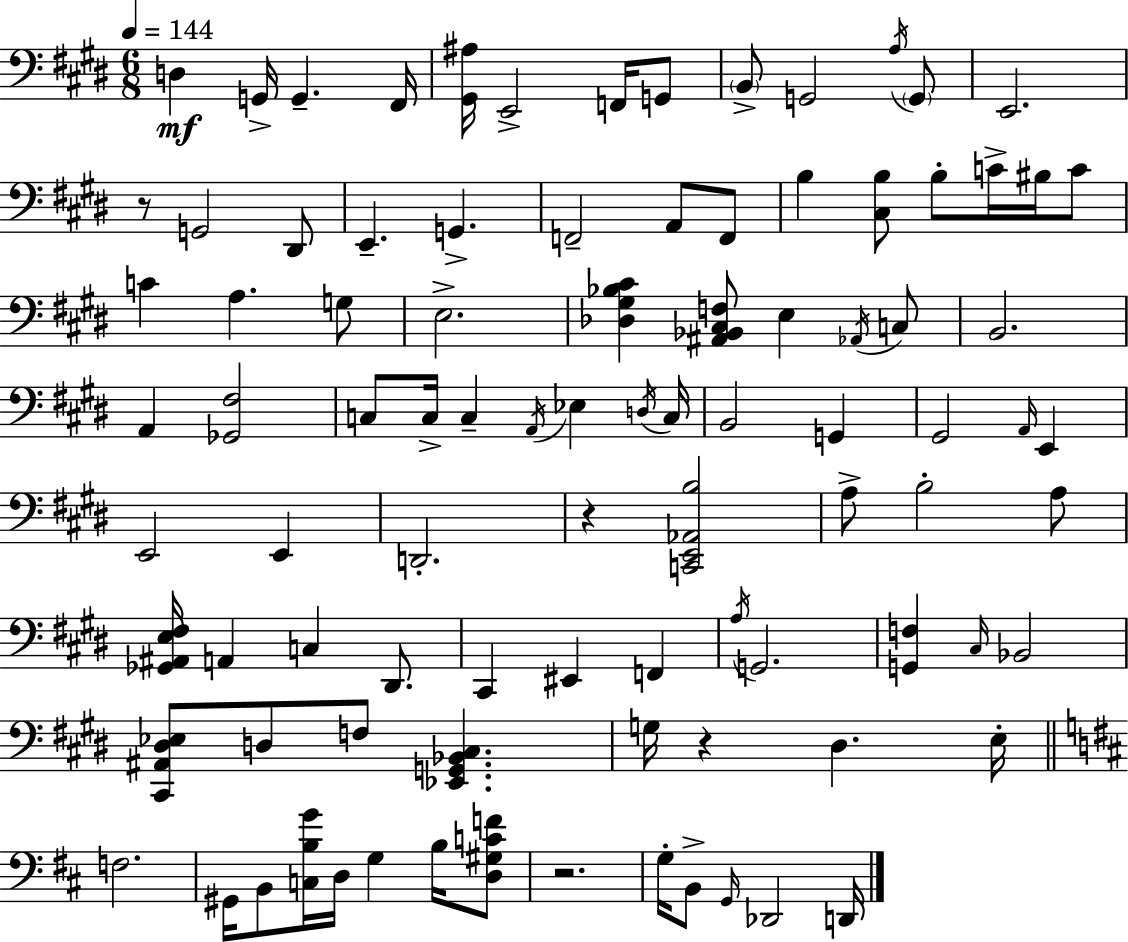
{
  \clef bass
  \numericTimeSignature
  \time 6/8
  \key e \major
  \tempo 4 = 144
  d4\mf g,16-> g,4.-- fis,16 | <gis, ais>16 e,2-> f,16 g,8 | \parenthesize b,8-> g,2 \acciaccatura { a16 } \parenthesize g,8 | e,2. | \break r8 g,2 dis,8 | e,4.-- g,4.-> | f,2-- a,8 f,8 | b4 <cis b>8 b8-. c'16-> bis16 c'8 | \break c'4 a4. g8 | e2.-> | <des gis bes cis'>4 <ais, bes, cis f>8 e4 \acciaccatura { aes,16 } c8 | b,2. | \break a,4 <ges, fis>2 | c8 c16-> c4-- \acciaccatura { a,16 } ees4 \acciaccatura { d16 } c16 | b,2 g,4 | gis,2 \grace { a,16 } e,4 | \break e,2 e,4 | d,2.-. | r4 <c, e, aes, b>2 | a8-> b2-. a8 | \break <ges, ais, e fis>16 a,4 c4 dis,8. | cis,4 eis,4 f,4 | \acciaccatura { a16 } g,2. | <g, f>4 \grace { cis16 } bes,2 | \break <cis, ais, dis ees>8 d8 f8 <ees, g, bes, cis>4. | g16 r4 dis4. e16-. | \bar "||" \break \key d \major f2. | gis,16 b,8 <c b g'>16 d16 g4 b16 <d gis c' f'>8 | r2. | g16-. b,8-> \grace { g,16 } des,2 d,16 | \break \bar "|."
}